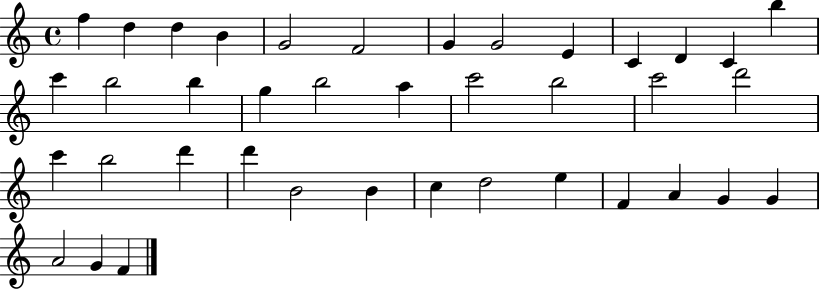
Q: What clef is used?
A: treble